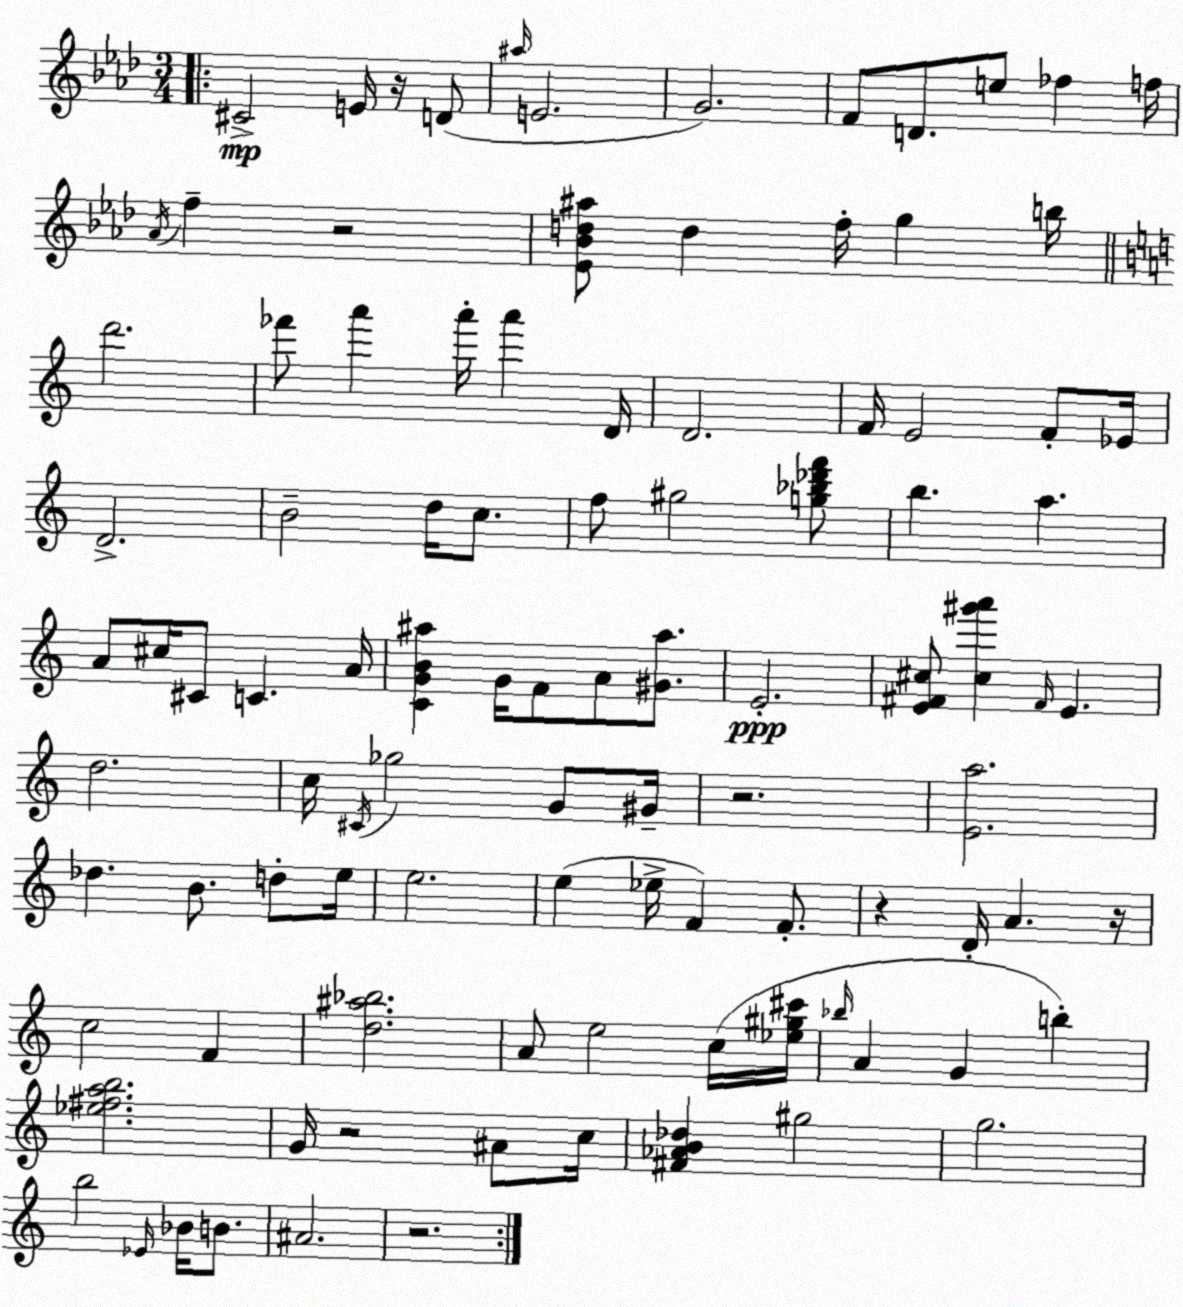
X:1
T:
M:3/4
L:1/8
K:Ab
|: !mp!!accent!^C4 =E/2 z/2 (=D | {^a/2} =E6 | G6) | F =D3/2 =e _f2 =f/2 |
{/A/2} !tenuto!f2 z4 | [EB=d^a] =d2 .f/2 g2 =b/2 ||
K:C
d'6 | _f' a'2 .a'/2 a'2 D/2 | D6 | F/2 E4 .F _E/2 |
!accent!D6 | !tenuto!B4 d/2 c3/2 | f ^g4 [=g_b_d'f'] | b3 a3 |
A ^c/2 ^C =C3 A/2 | [CGB^a]2 G/2 F =A [^G^a]3/2 | !ppp!.E6 | [E^F^c] [^c^g'a']2 {^F/2} E3 |
d6 | c/2 {/^C/2} _g4 =G !tenuto!^G/2 | z6 | [Ea]6 |
_d3 B3/2 .=d e/2 | e6 | (e2 !accent!_e/2 F2) .F3/2 | z2 .D/2 A3 z/2 |
c4 F2 | [d^a_b]6 | A e4 (c/2 [_e^g^c']/2 | {_b/2} A2 G2 .=b2) |
[_e^fab]6 | G/2 z4 ^A c/2 | [^F_AB_d]2 ^g4 | g6 |
b4 {_E/2} _B/2 =B3/2 | ^A6 | z6 :|